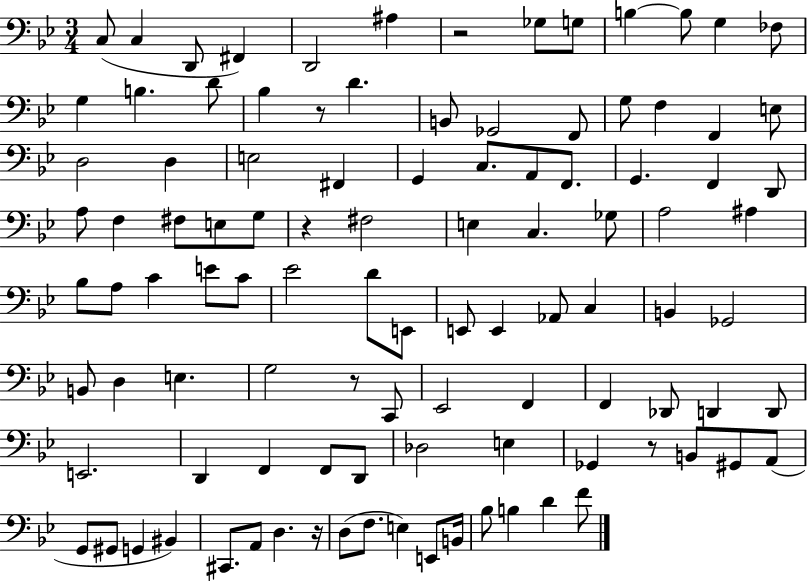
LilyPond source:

{
  \clef bass
  \numericTimeSignature
  \time 3/4
  \key bes \major
  c8( c4 d,8 fis,4) | d,2 ais4 | r2 ges8 g8 | b4~ b8 g4 fes8 | \break g4 b4. d'8 | bes4 r8 d'4. | b,8 ges,2 f,8 | g8 f4 f,4 e8 | \break d2 d4 | e2 fis,4 | g,4 c8. a,8 f,8. | g,4. f,4 d,8 | \break a8 f4 fis8 e8 g8 | r4 fis2 | e4 c4. ges8 | a2 ais4 | \break bes8 a8 c'4 e'8 c'8 | ees'2 d'8 e,8 | e,8 e,4 aes,8 c4 | b,4 ges,2 | \break b,8 d4 e4. | g2 r8 c,8 | ees,2 f,4 | f,4 des,8 d,4 d,8 | \break e,2. | d,4 f,4 f,8 d,8 | des2 e4 | ges,4 r8 b,8 gis,8 a,8( | \break g,8 gis,8 g,4 bis,4) | cis,8. a,8 d4. r16 | d8( f8. e4) e,8 b,16 | bes8 b4 d'4 f'8 | \break \bar "|."
}